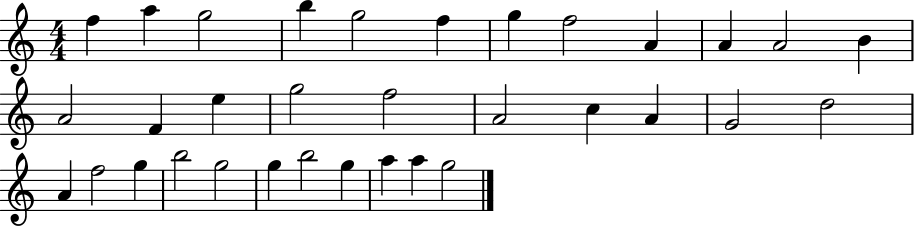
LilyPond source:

{
  \clef treble
  \numericTimeSignature
  \time 4/4
  \key c \major
  f''4 a''4 g''2 | b''4 g''2 f''4 | g''4 f''2 a'4 | a'4 a'2 b'4 | \break a'2 f'4 e''4 | g''2 f''2 | a'2 c''4 a'4 | g'2 d''2 | \break a'4 f''2 g''4 | b''2 g''2 | g''4 b''2 g''4 | a''4 a''4 g''2 | \break \bar "|."
}